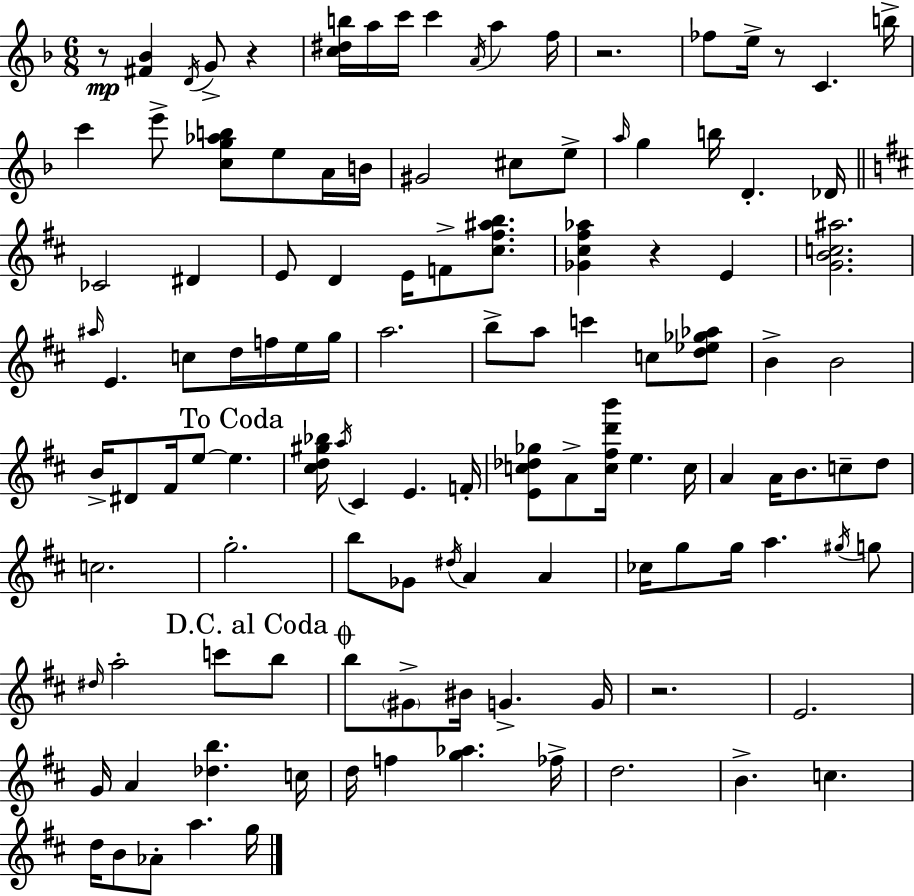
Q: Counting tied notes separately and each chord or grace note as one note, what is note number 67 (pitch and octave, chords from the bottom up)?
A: E5